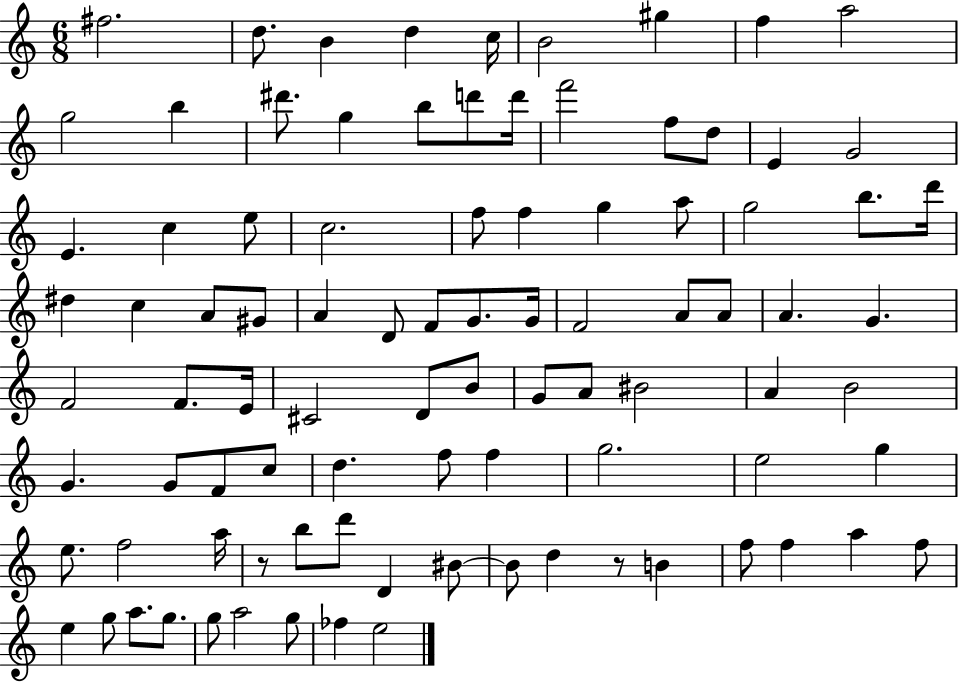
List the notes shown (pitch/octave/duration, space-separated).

F#5/h. D5/e. B4/q D5/q C5/s B4/h G#5/q F5/q A5/h G5/h B5/q D#6/e. G5/q B5/e D6/e D6/s F6/h F5/e D5/e E4/q G4/h E4/q. C5/q E5/e C5/h. F5/e F5/q G5/q A5/e G5/h B5/e. D6/s D#5/q C5/q A4/e G#4/e A4/q D4/e F4/e G4/e. G4/s F4/h A4/e A4/e A4/q. G4/q. F4/h F4/e. E4/s C#4/h D4/e B4/e G4/e A4/e B#4/h A4/q B4/h G4/q. G4/e F4/e C5/e D5/q. F5/e F5/q G5/h. E5/h G5/q E5/e. F5/h A5/s R/e B5/e D6/e D4/q B#4/e B#4/e D5/q R/e B4/q F5/e F5/q A5/q F5/e E5/q G5/e A5/e. G5/e. G5/e A5/h G5/e Fb5/q E5/h